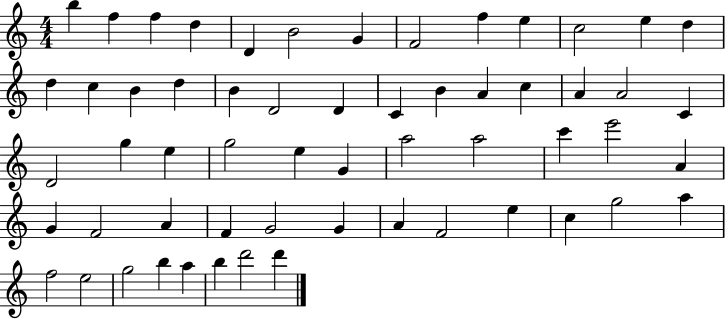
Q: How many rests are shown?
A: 0